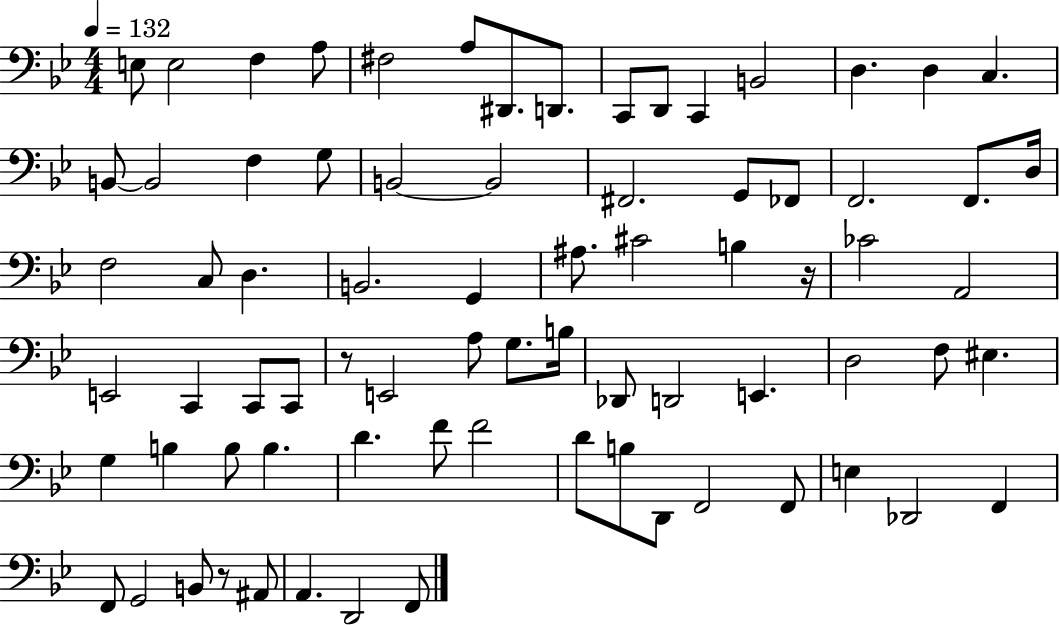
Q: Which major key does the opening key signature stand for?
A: Bb major